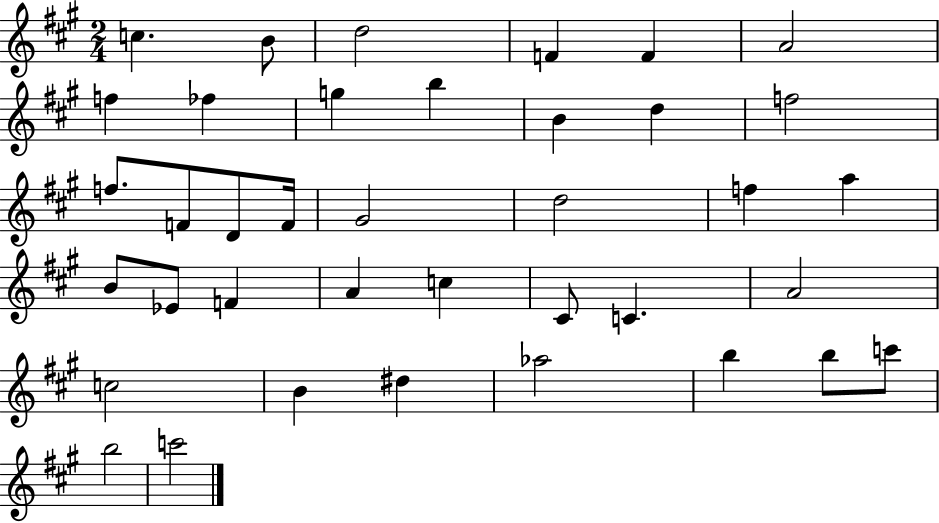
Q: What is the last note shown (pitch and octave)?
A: C6